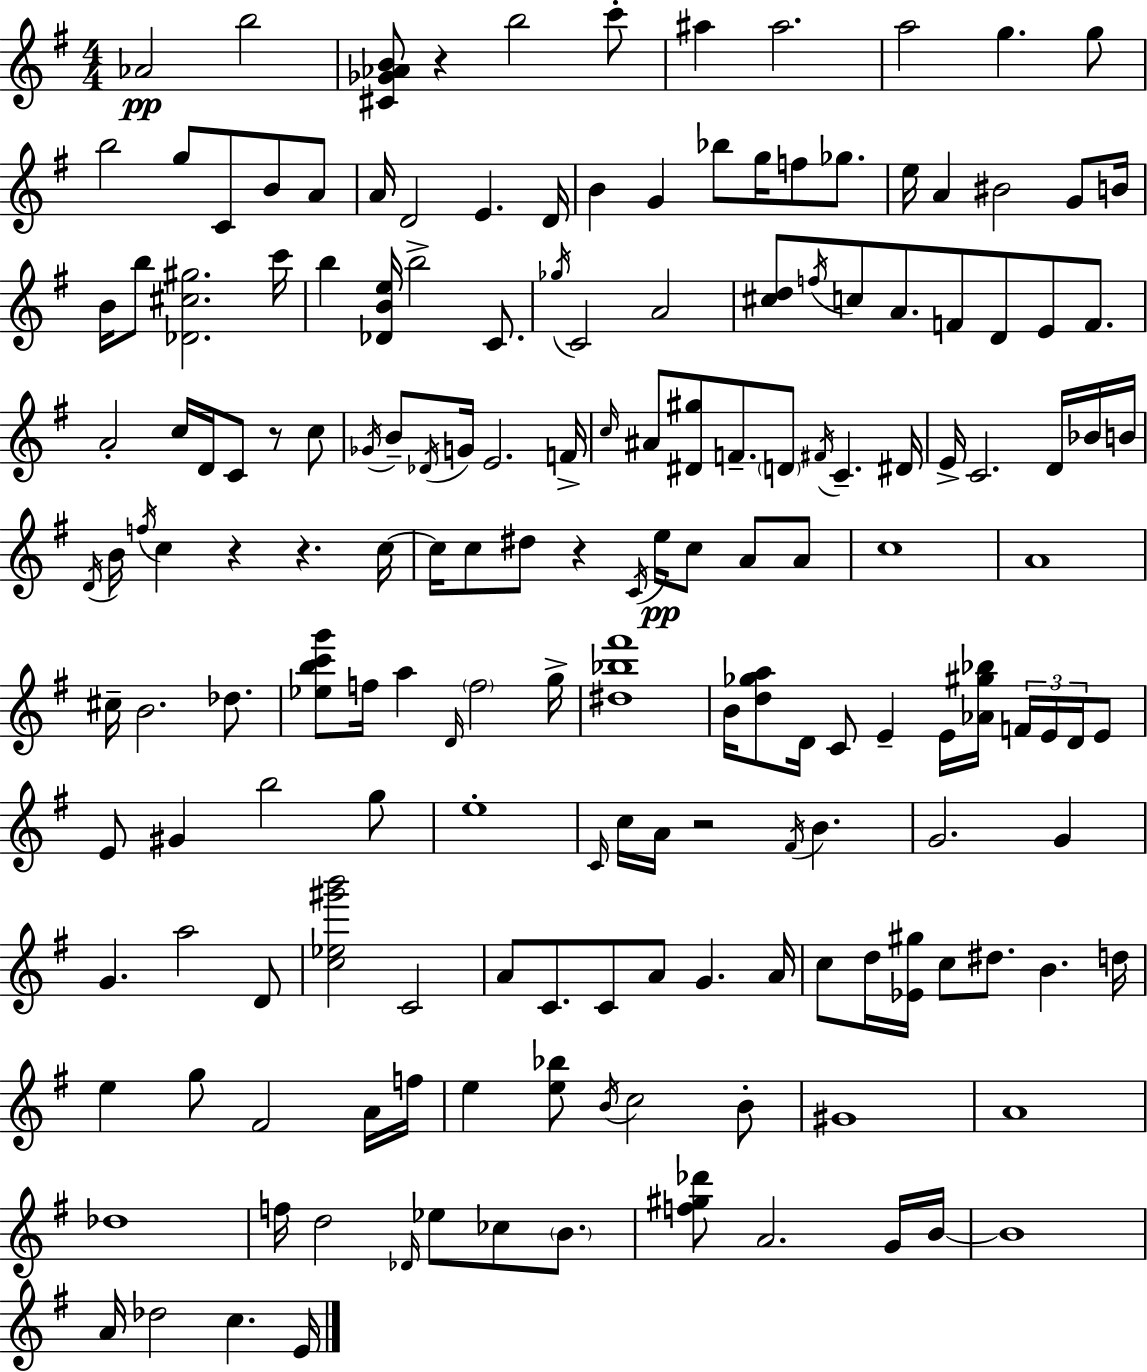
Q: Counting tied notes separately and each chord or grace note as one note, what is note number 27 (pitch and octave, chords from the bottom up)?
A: A4